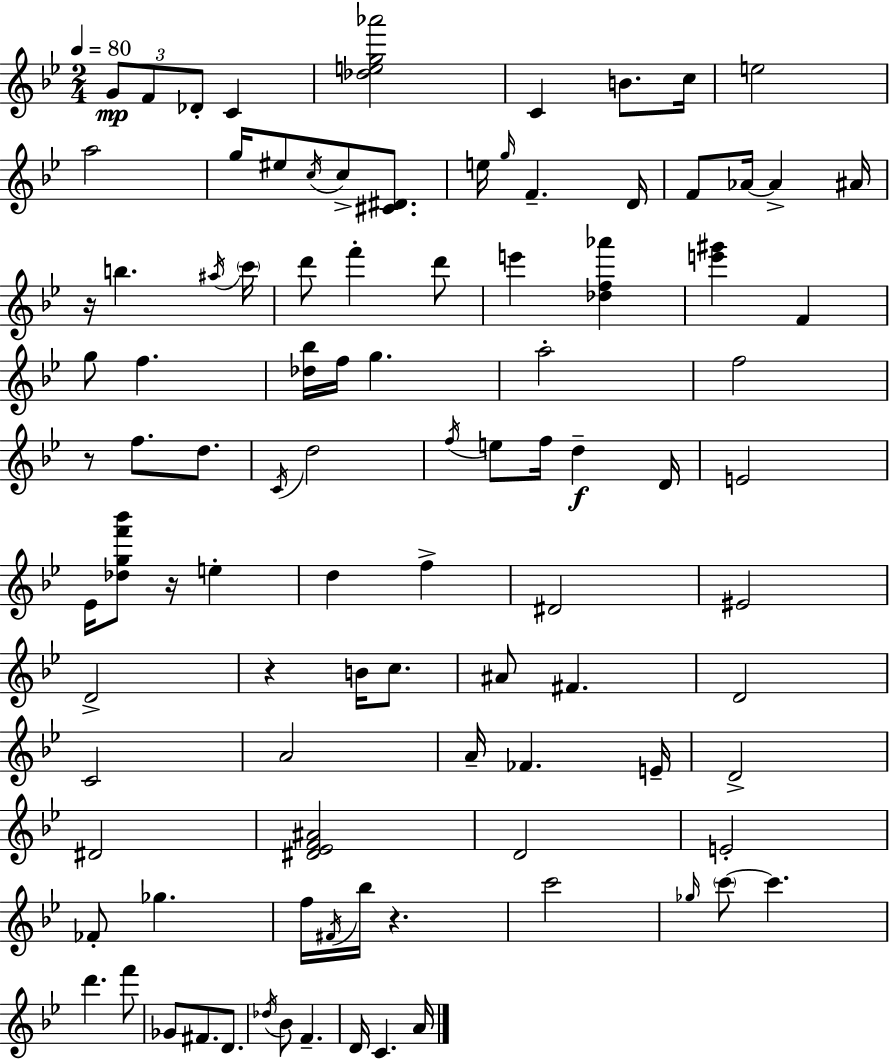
3(G4/e F4/e Db4/e) C4/q [Db5,E5,G5,Ab6]/h C4/q B4/e. C5/s E5/h A5/h G5/s E#5/e {C5/s} C5/e [C#4,D#4]/e. E5/s {G5/s} F4/q. D4/s F4/e Ab4/s Ab4/q A#4/s R/s B5/q. {A#5/s} C6/s D6/e F6/q D6/e E6/q [Db5,F5,Ab6]/q [E6,G#6]/q F4/q G5/e F5/q. [Db5,Bb5]/s F5/s G5/q. A5/h F5/h R/e F5/e. D5/e. {C4/s} D5/h {F5/s} E5/e F5/s D5/q D4/s E4/h Eb4/s [Db5,G5,F6,Bb6]/e R/s E5/q D5/q F5/q D#4/h E#4/h D4/h R/q B4/s C5/e. A#4/e F#4/q. D4/h C4/h A4/h A4/s Fb4/q. E4/s D4/h D#4/h [D#4,Eb4,F4,A#4]/h D4/h E4/h Fb4/e Gb5/q. F5/s {F#4/s} Bb5/s R/q. C6/h {Gb5/s} C6/e C6/q. D6/q. F6/e Gb4/e F#4/e. D4/e. {Db5/s} Bb4/e F4/q. D4/s C4/q. A4/s